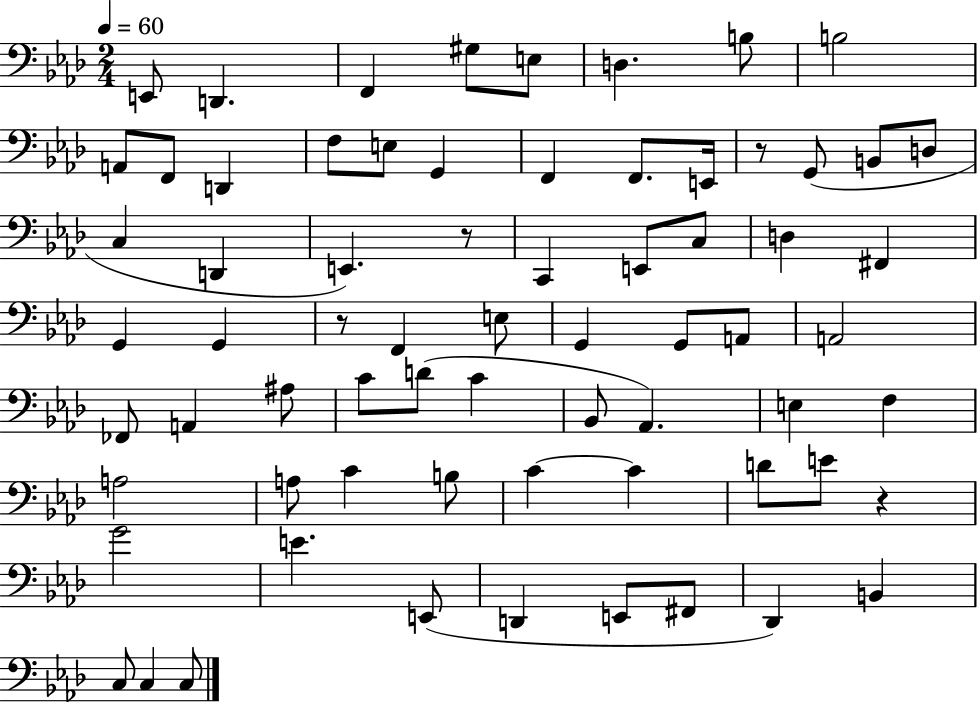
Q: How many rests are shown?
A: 4